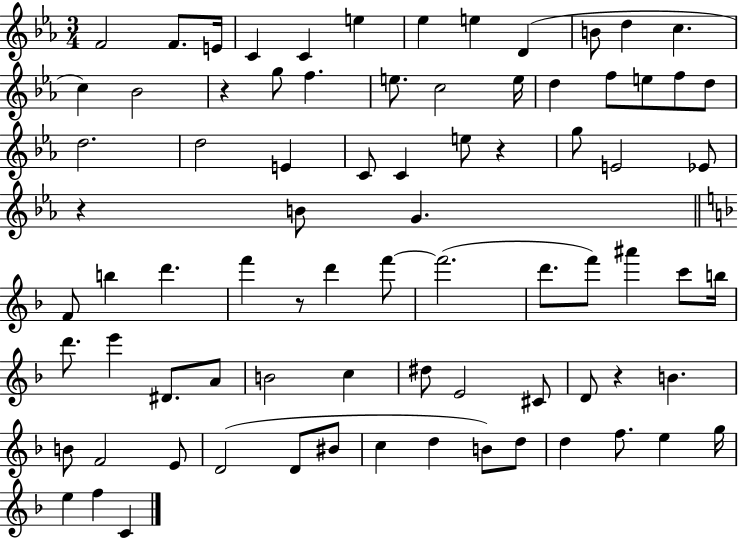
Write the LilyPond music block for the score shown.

{
  \clef treble
  \numericTimeSignature
  \time 3/4
  \key ees \major
  f'2 f'8. e'16 | c'4 c'4 e''4 | ees''4 e''4 d'4( | b'8 d''4 c''4. | \break c''4) bes'2 | r4 g''8 f''4. | e''8. c''2 e''16 | d''4 f''8 e''8 f''8 d''8 | \break d''2. | d''2 e'4 | c'8 c'4 e''8 r4 | g''8 e'2 ees'8 | \break r4 b'8 g'4. | \bar "||" \break \key d \minor f'8 b''4 d'''4. | f'''4 r8 d'''4 f'''8~ | f'''2.( | d'''8. f'''8) ais'''4 c'''8 b''16 | \break d'''8. e'''4 dis'8. a'8 | b'2 c''4 | dis''8 e'2 cis'8 | d'8 r4 b'4. | \break b'8 f'2 e'8 | d'2( d'8 bis'8 | c''4 d''4 b'8) d''8 | d''4 f''8. e''4 g''16 | \break e''4 f''4 c'4 | \bar "|."
}